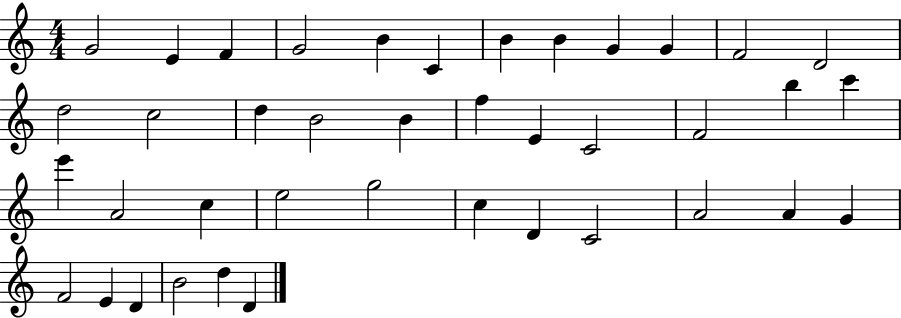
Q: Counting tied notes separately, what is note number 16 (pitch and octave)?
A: B4